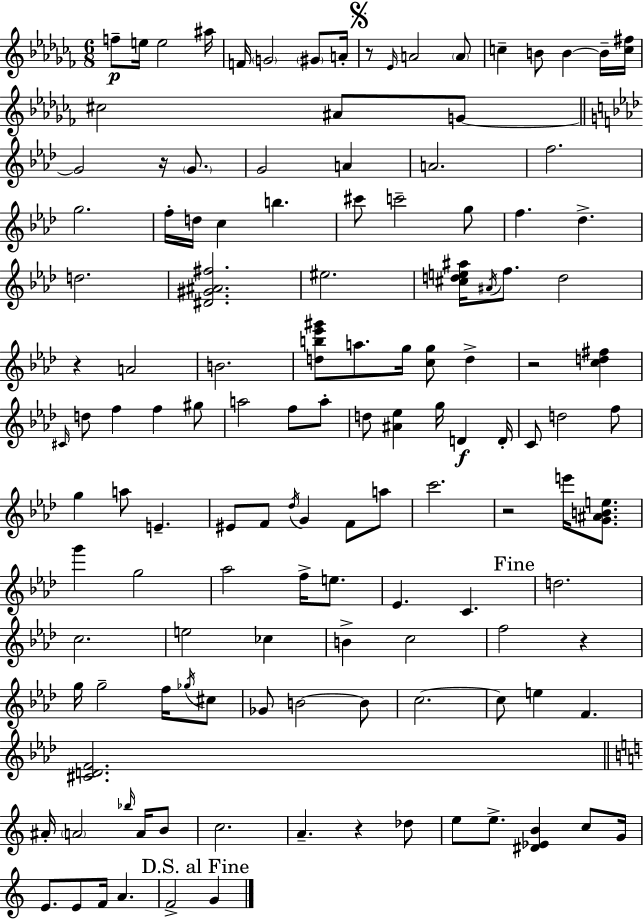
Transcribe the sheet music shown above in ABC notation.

X:1
T:
M:6/8
L:1/8
K:Abm
!p!!tenuto!=f =e/2 =e4 ^a/2 | =F/2 =G4 ^G .=A/2 !segno!| z {E/2} =A4 =A | !tenuto!=c2 =B =B2- !tenuto!=B/2 [=c^f]/2 |
^c4 ^A =G- ||
K:Ab
G4 z/2 G3/2 | G4 =A2 | =A6 | f6 |
g6 | .f/2 =d/2 c2 =b3 | ^c' !tenuto!=c'4 g | f3 !accent!d3 |
=d6 | [^D^G^A^f]6 | ^e6 | [^c=d=e^a]/2 {/^A/2} f3/2 =d4 |
z2 =A4 | =B6 | [=d=be'^g'] =a3/2 =g/2 [c=g] !accent!=d2 | z4 [c=d^f]2 |
{^C/2} =d f2 f2 ^g | =a4 f .=a | =d [^Ae]2 g/2 !f!=D2 .=D/2 | C =d4 f |
g2 =a !tenuto!=E3 | ^E F {/d/2} G2 F =a | c'6 | z4 =e'/2 [G^A=B=e]3/2 |
g'2 g4 | a4 !accent!f/2 =e3/2 | E3 C3 "^Fine"| =d6 |
c6 | =e4 _c2 | !accent!=B2 c4 | f4 z2 |
g/2 !tenuto!g4 f/2 {/_g/2} ^c | _G =B4- =B | c6- | c =e2 F3 |
[^C=DF]6 ||
K:C
.^A/2 =A4 {_b/2} =A/2 =B | c6 | !tenuto!A3 z2 _d | e !accent!e3/2 [^D_EB]2 c G/2 |
E3/2 E F/2 A3 | !accent!F4 G2 "^D.S. al Fine"|]